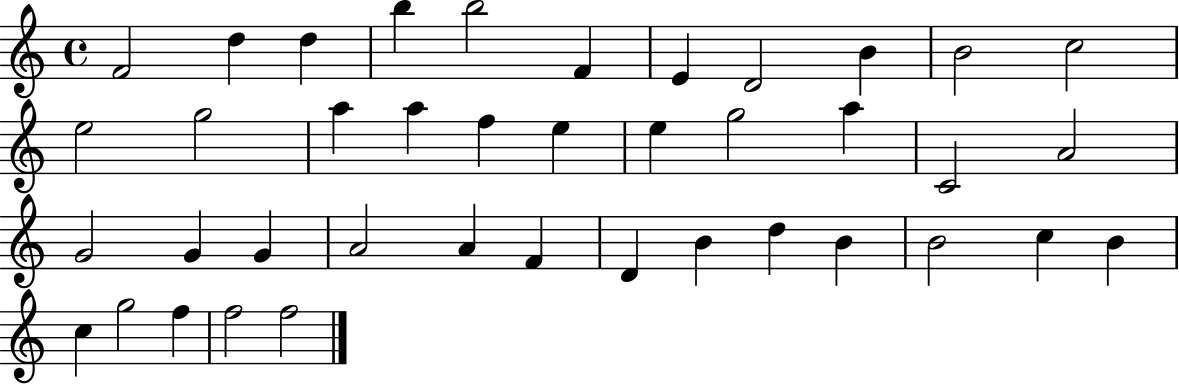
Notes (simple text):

F4/h D5/q D5/q B5/q B5/h F4/q E4/q D4/h B4/q B4/h C5/h E5/h G5/h A5/q A5/q F5/q E5/q E5/q G5/h A5/q C4/h A4/h G4/h G4/q G4/q A4/h A4/q F4/q D4/q B4/q D5/q B4/q B4/h C5/q B4/q C5/q G5/h F5/q F5/h F5/h